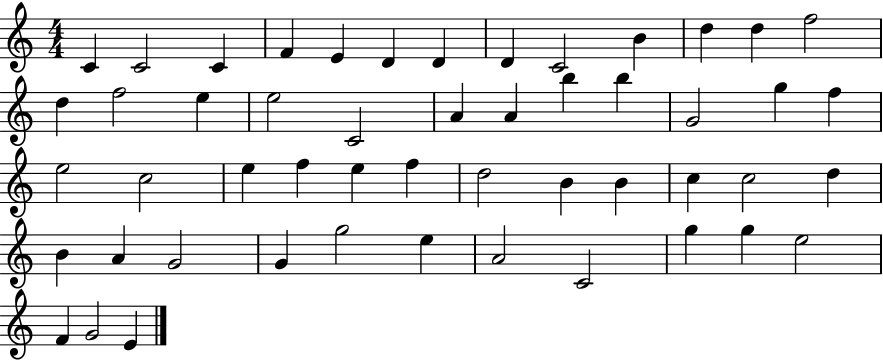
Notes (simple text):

C4/q C4/h C4/q F4/q E4/q D4/q D4/q D4/q C4/h B4/q D5/q D5/q F5/h D5/q F5/h E5/q E5/h C4/h A4/q A4/q B5/q B5/q G4/h G5/q F5/q E5/h C5/h E5/q F5/q E5/q F5/q D5/h B4/q B4/q C5/q C5/h D5/q B4/q A4/q G4/h G4/q G5/h E5/q A4/h C4/h G5/q G5/q E5/h F4/q G4/h E4/q